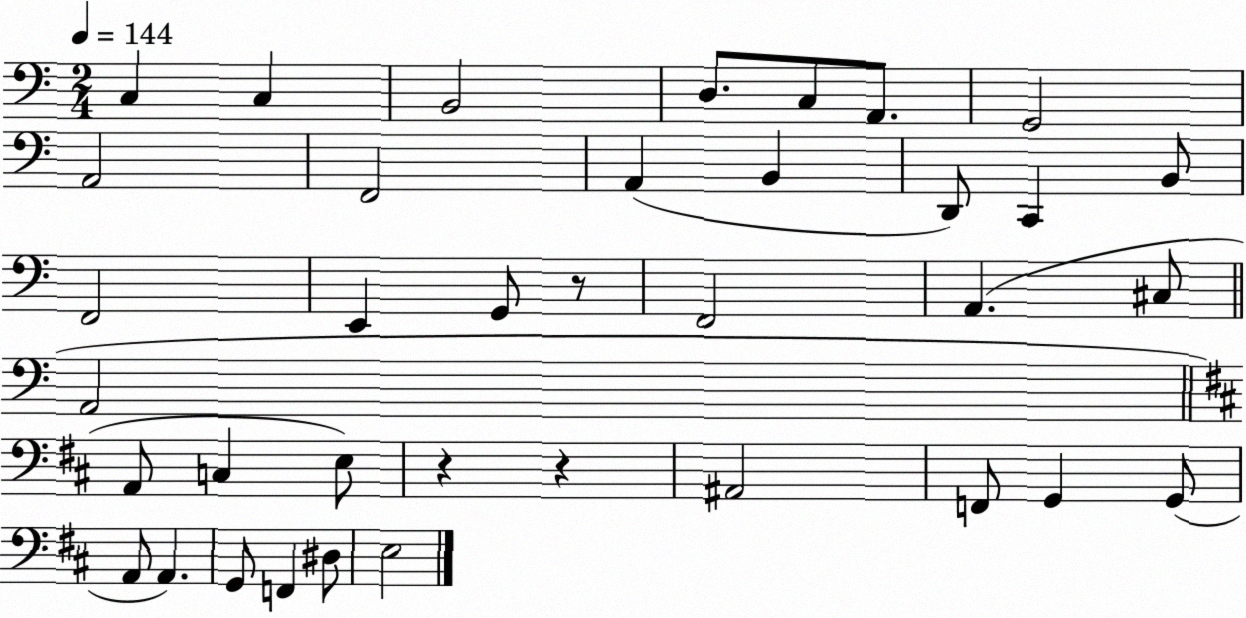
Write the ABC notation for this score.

X:1
T:
M:2/4
L:1/8
Q:1/4=144
K:C clef=bass
C,2 C,2 | B,,4 | D,3/2 C, A,,3/2 | G,,4 |
A,,4 | F,,4 | (A,,2 B,,2 | D,,) C,,2 B,, |
F,,4 | E,,2 G,, z | F,,4 | (A,,3 ^C, ||
K:Am clef=bass
A,,4 ||
K:Bm clef=bass
A,, =C,2 E,) | z2 z2 | ^A,,4 | =F,, G,,2 (G,, |
A,, A,,3) | G,, =F,,2 ^D, | E,4 |]